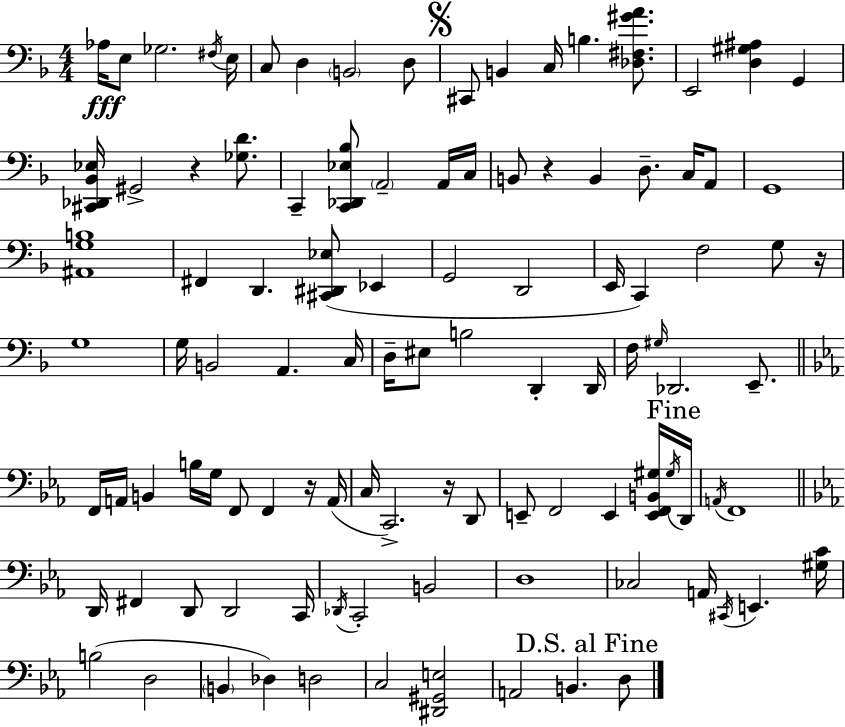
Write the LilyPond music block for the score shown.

{
  \clef bass
  \numericTimeSignature
  \time 4/4
  \key d \minor
  aes16\fff e8 ges2. \acciaccatura { fis16 } e16 | c8 d4 \parenthesize b,2 d8 | \mark \markup { \musicglyph "scripts.segno" } cis,8 b,4 c16 b4. <des fis gis' a'>8. | e,2 <d gis ais>4 g,4 | \break <cis, des, bes, ees>16 gis,2-> r4 <ges d'>8. | c,4-- <c, des, ees bes>8 \parenthesize a,2-- a,16 c16 | b,8 r4 b,4 d8.-- c16 a,8 | g,1 | \break <ais, g b>1 | fis,4 d,4. <cis, dis, ees>8( ees,4 | g,2 d,2 | e,16 c,4) f2 g8 r16 | \break g1 | g16 b,2 a,4. c16 | d16-- eis8 b2 d,4-. d,16 | f16 \grace { gis16 } des,2. e,8.-- | \break \bar "||" \break \key c \minor f,16 a,16 b,4 b16 g16 f,8 f,4 r16 a,16( | c16 c,2.->) r16 d,8 | e,8-- f,2 e,4 <e, f, b, gis>16 \acciaccatura { gis16 } d,16 | \once \override Score.RehearsalMark.break-visibility = #begin-of-line-invisible \once \override Score.RehearsalMark.self-alignment-X = #RIGHT \mark "Fine" \acciaccatura { a,16 } f,1 | \break \bar "||" \break \key ees \major d,16 fis,4 d,8 d,2 c,16 | \acciaccatura { des,16 } c,2-. b,2 | d1 | ces2 a,16 \acciaccatura { cis,16 } e,4. <gis c'>16 | \break b2( d2 | \parenthesize b,4 des4) d2 | c2 <dis, gis, e>2 | a,2 b,4. d8 | \break \once \override Score.RehearsalMark.break-visibility = #begin-of-line-invisible \once \override Score.RehearsalMark.self-alignment-X = #RIGHT \mark "D.S. al Fine" \bar "|."
}